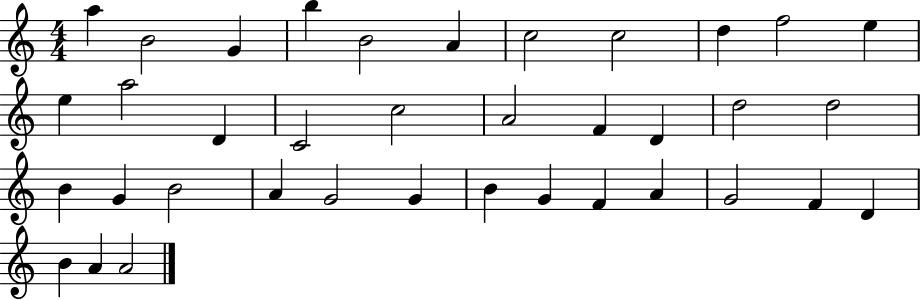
A5/q B4/h G4/q B5/q B4/h A4/q C5/h C5/h D5/q F5/h E5/q E5/q A5/h D4/q C4/h C5/h A4/h F4/q D4/q D5/h D5/h B4/q G4/q B4/h A4/q G4/h G4/q B4/q G4/q F4/q A4/q G4/h F4/q D4/q B4/q A4/q A4/h